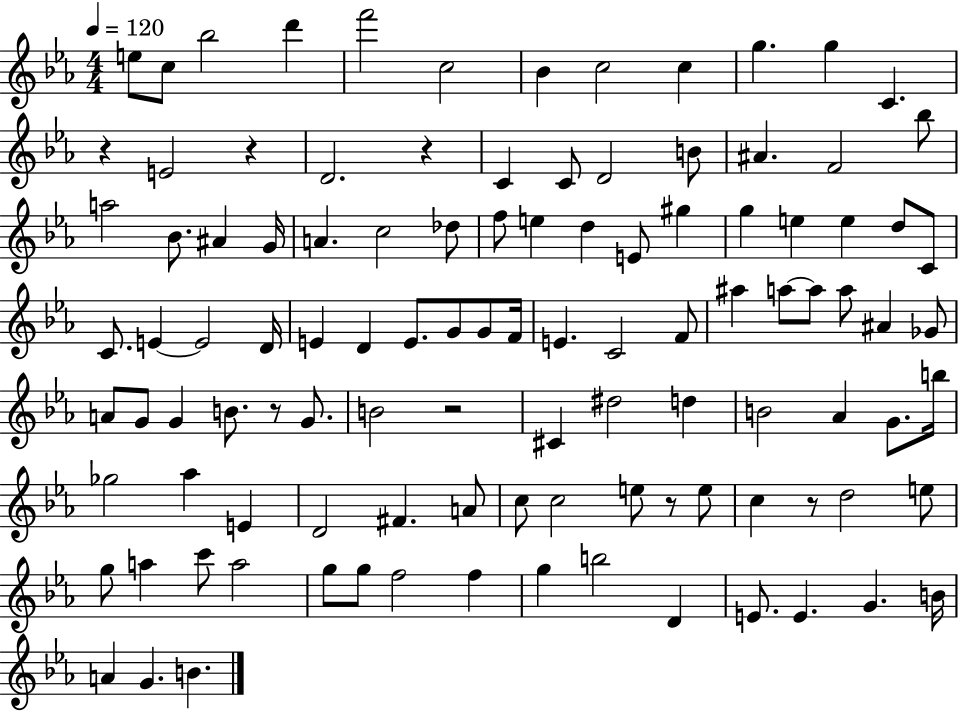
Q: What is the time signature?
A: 4/4